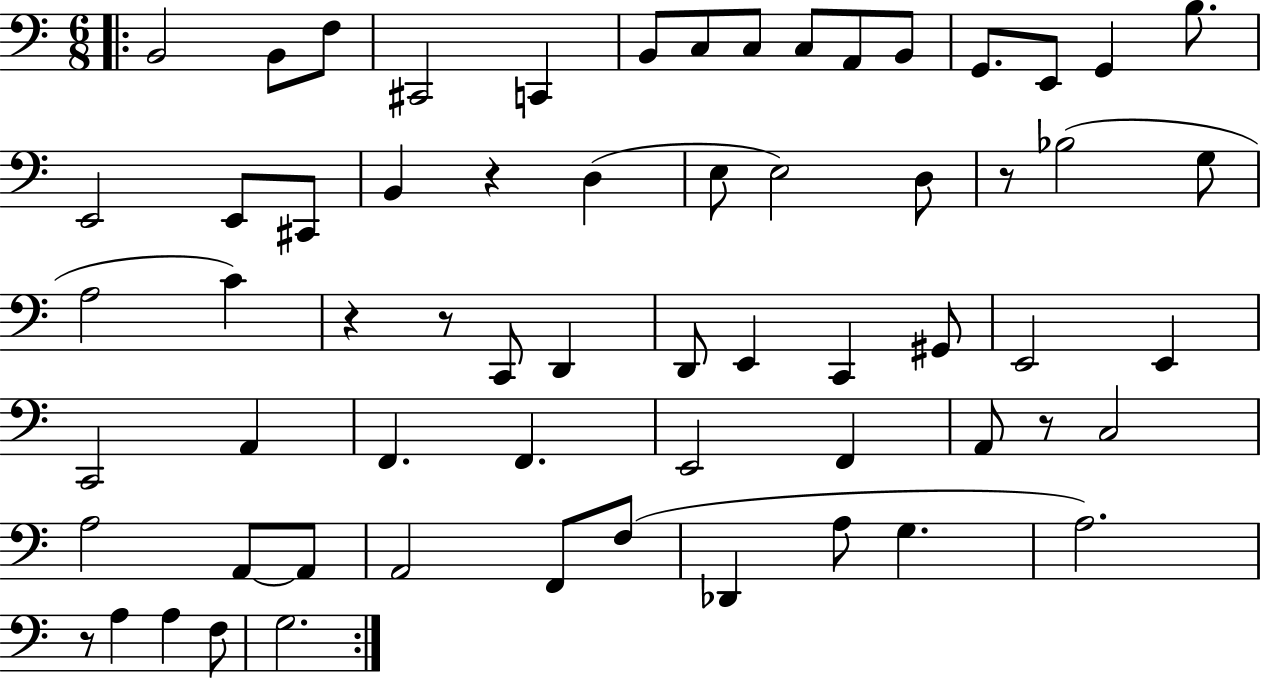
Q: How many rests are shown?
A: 6